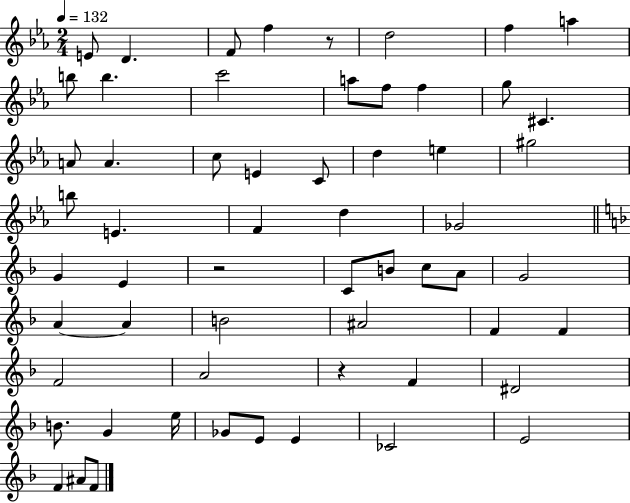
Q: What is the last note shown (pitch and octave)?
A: F4